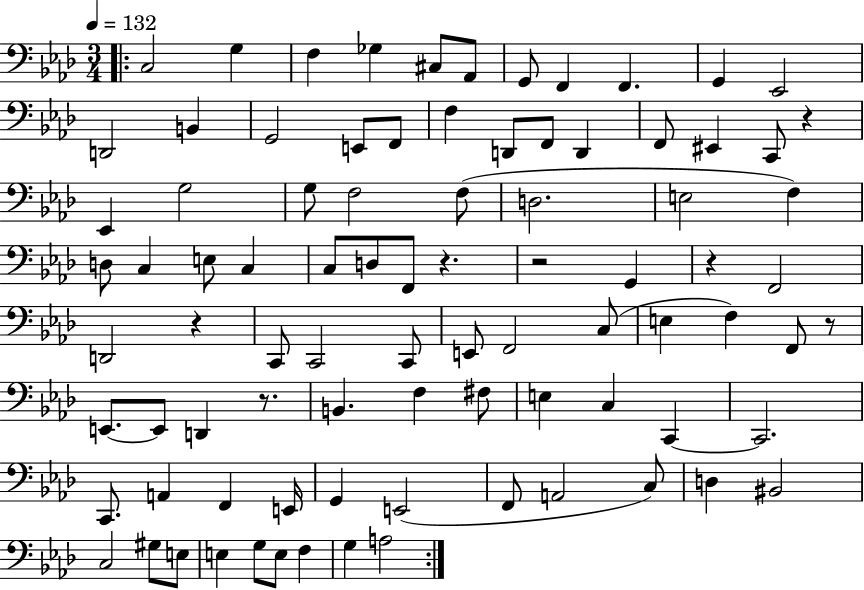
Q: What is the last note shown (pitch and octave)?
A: A3